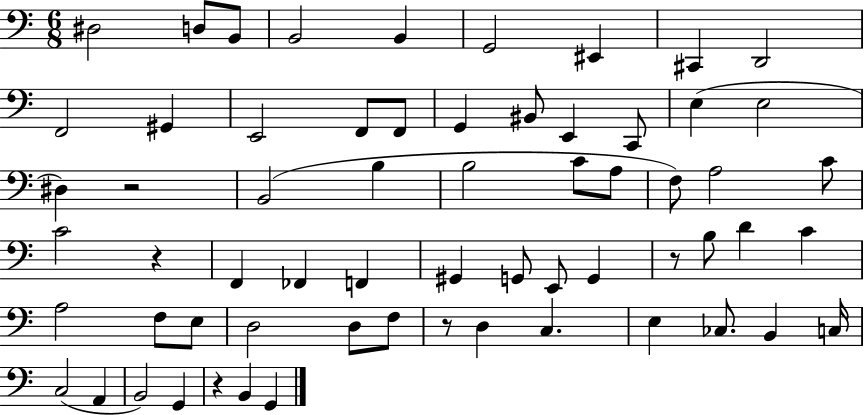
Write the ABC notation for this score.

X:1
T:
M:6/8
L:1/8
K:C clef=bass
^D,4 =D, B,, | B,,4 B,,2 | G,,4 ^E,,2 | ^C,,2 D,,4 |
F,,4 ^G,,2 | E,,4 F,, F,, | G,,2 ^B,, E,,2 C,, | (E,2 E,4 |
^D,2) z4 | (B,,4 B,2 | B,4 C A, | F,) A,4 C |
C4 z2 | F,,2 _F,,2 =F,,2 | ^G,,2 =G,, E,, =G,,2 | z B, D2 C2 |
A,4 F, E, | D,4 D, F, | z D,2 C,3 | E,2 _C,3/2 B,,2 =C,/2 |
(C,4 A,,2 | B,,4) G,,2 | z2 B,,2 G,,2 |]